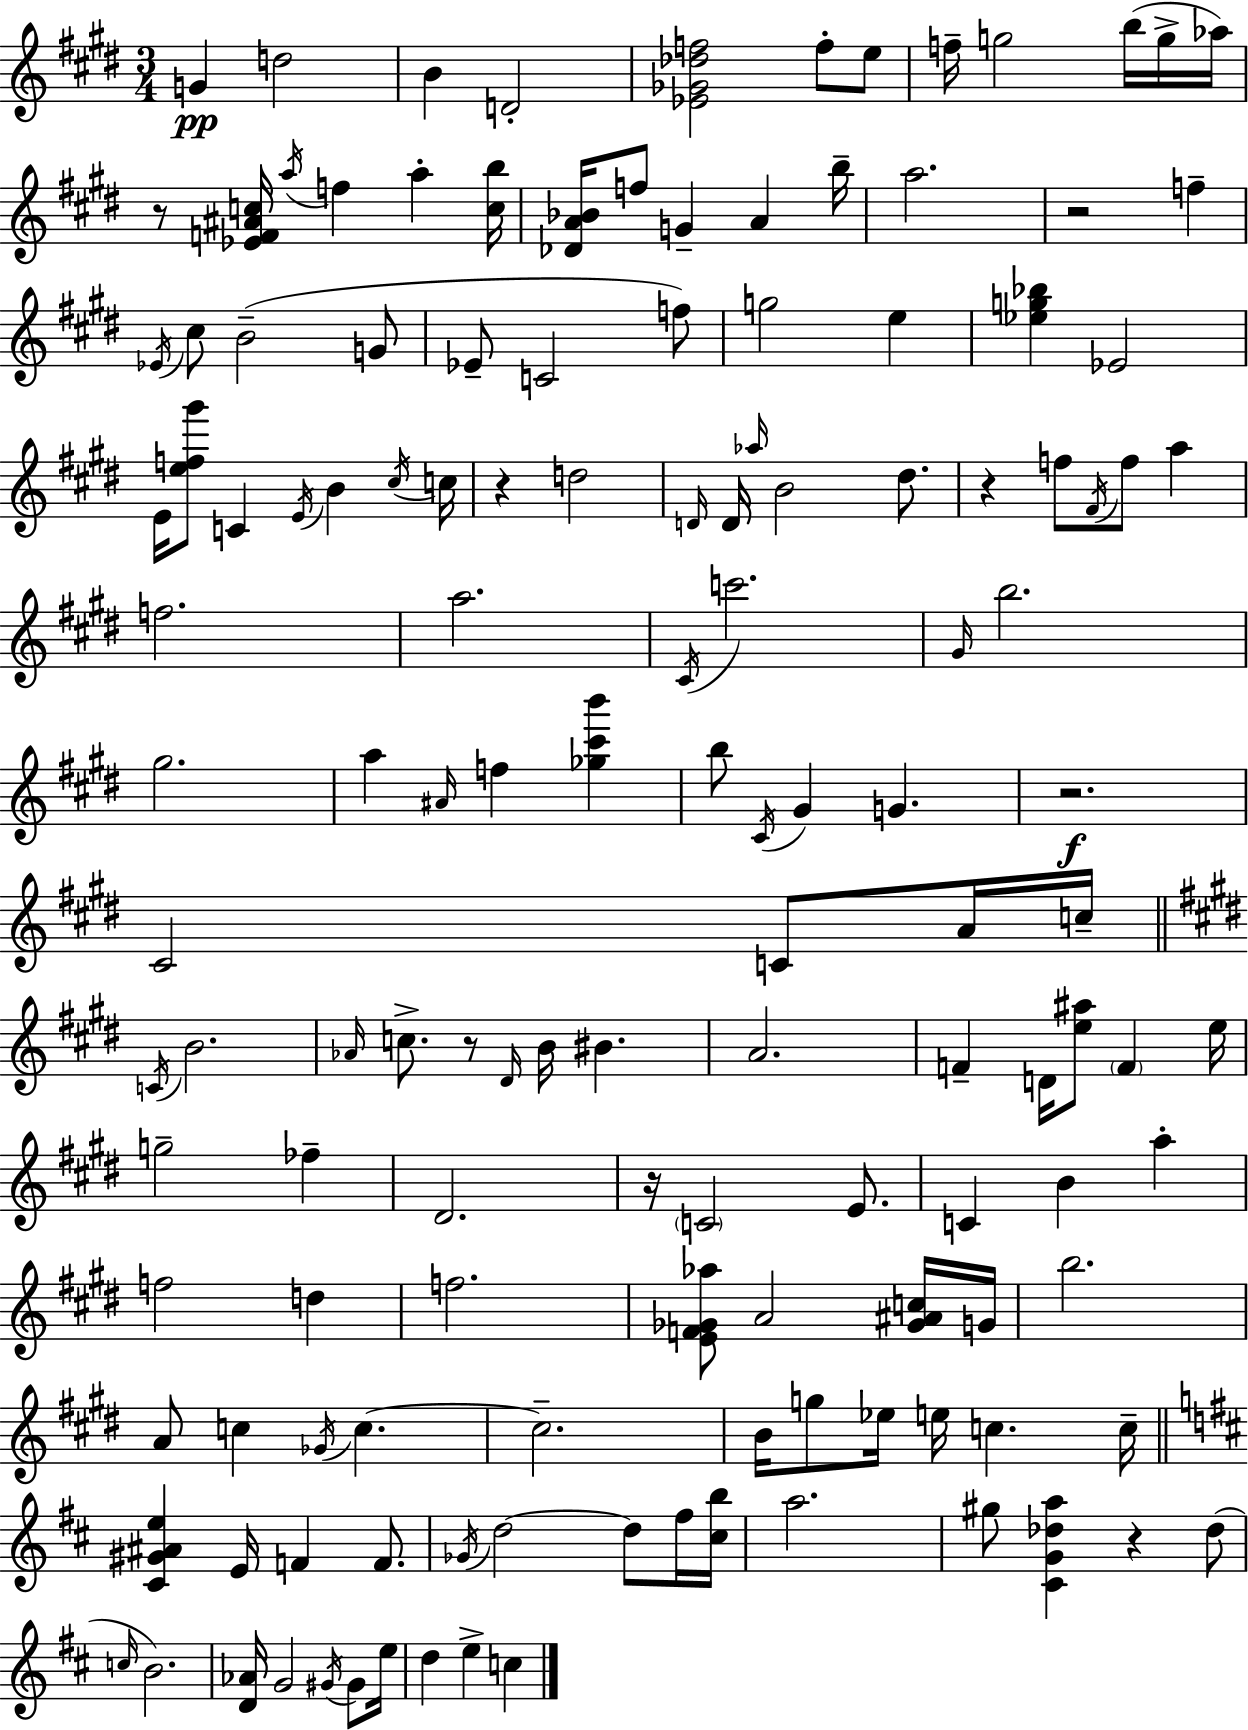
X:1
T:
M:3/4
L:1/8
K:E
!pp!=G2 =d4 | B2 .=D4 | [_E_G_d=f]4 .=f =e | !tenuto!=f/2 =g4 (b/2 !accent!=g/2 _a/2) |
z [_E=F^A=c]/2 {/=a/2} =f2 .=a2 [=cb]/2 | [_DA_B]/2 =f !tenuto!=G2 A2 !tenuto!=b/2 | a6 | z4 !tenuto!=f2 |
{/_E/2} c (!tenuto!B4 =G | !tenuto!_E =C4 =f) | =g4 e2 | [_e=g_b]2 _E4 |
E/2 [e=fg'] =C2 {/E/2} B2 {/^c/2} =c/2 | z2 =d4 | {=D/2} =D/2 {_a/2} B4 ^d3/2 | z2 =f {/^F/2} =f a2 |
=f6 | a6 | {/C/2} =c'6 | {G/2} b6 |
g6 | a2 {^A/2} =f2 [_gc'b']2 | b {/C/2} G2 =G3 | !f!z6 |
C4 =C A/2 !tenuto!=c/2 ||
K:E
{/=C/2} B6 | {_A/2} !accent!=c3/2 z {D/2} B/2 ^B3 | A6 | !tenuto!=F2 =D/2 [e^a] =F2 e/2 |
!tenuto!=g4 !tenuto!_f2 | D6 | z/2 =C4 E3/2 | =C2 B2 .a2 |
=f4 =d2 | =f6 | [E=F_G_a] =A4 [_G^A=c]/2 =G/2 | b6 |
A =c2 {/_G/2} =c3- | !tenuto!=c6 | B/2 =g _e/2 =e/2 =c3 !tenuto!=c/2 ||
K:Bm
[C^G^Ae]2 E/2 =F2 =F3/2 | {/_G/2} d4- d f/2 [cb]/2 | a6 | ^g [C=G_da]2 z2 (_d |
{=c/2} B6) | [D_A]/2 G4 {/^G/2} ^G e/2 | d2 !accent!e2 =c2 |]